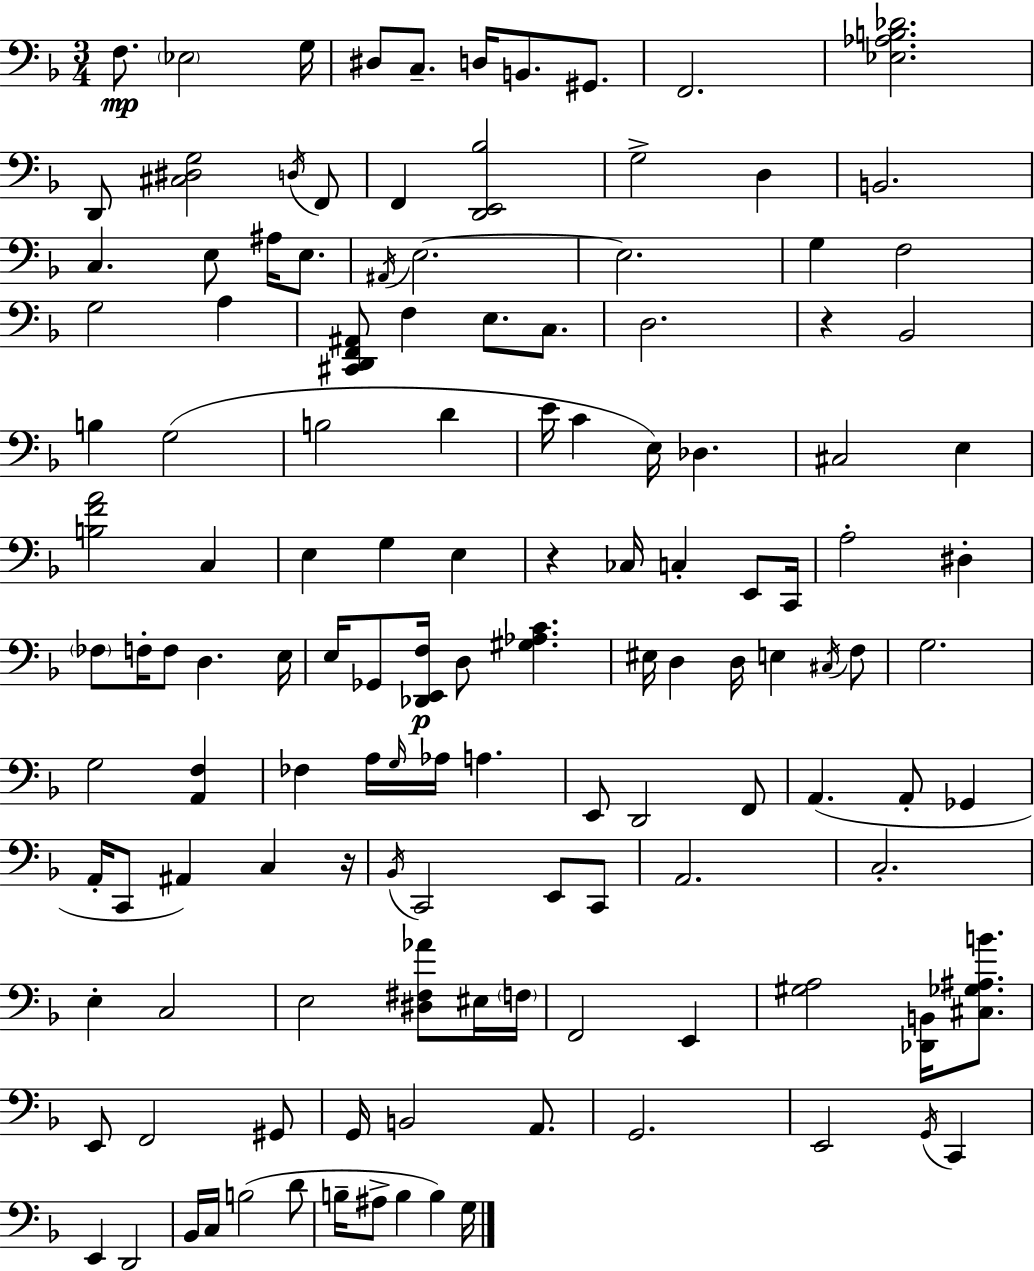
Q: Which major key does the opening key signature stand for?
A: F major